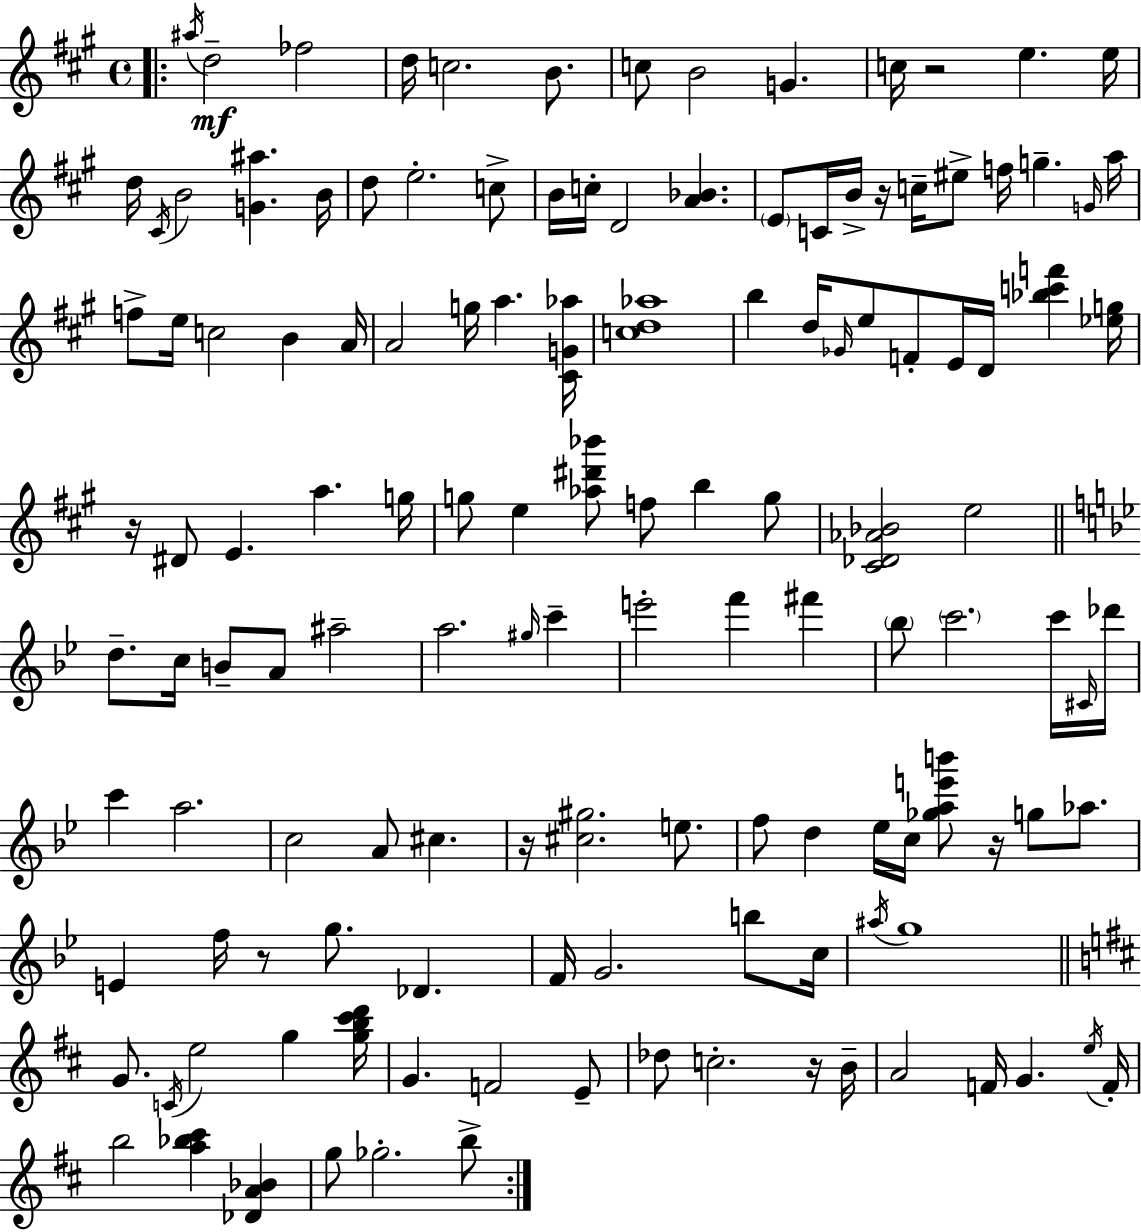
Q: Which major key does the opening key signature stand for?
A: A major